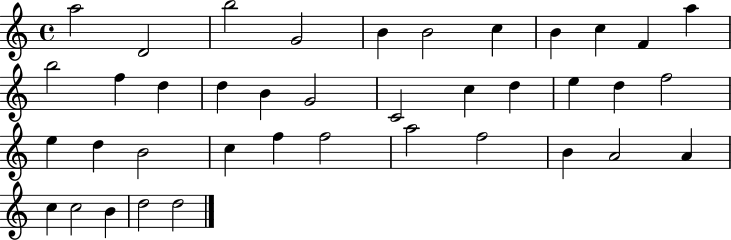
A5/h D4/h B5/h G4/h B4/q B4/h C5/q B4/q C5/q F4/q A5/q B5/h F5/q D5/q D5/q B4/q G4/h C4/h C5/q D5/q E5/q D5/q F5/h E5/q D5/q B4/h C5/q F5/q F5/h A5/h F5/h B4/q A4/h A4/q C5/q C5/h B4/q D5/h D5/h